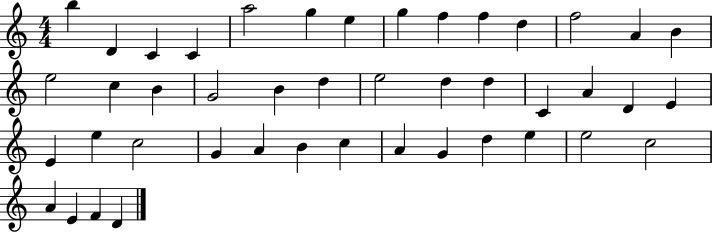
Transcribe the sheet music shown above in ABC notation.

X:1
T:
M:4/4
L:1/8
K:C
b2 D2 C2 C2 | a4 g2 e2 | g2 f2 f2 d2 | f4 A2 B2 |
e4 c2 B2 | G4 B2 d2 | e4 d2 d2 | C2 A2 D2 E2 |
E2 e2 c4 | G2 A2 B2 c2 | A2 G2 d2 e2 | e4 c4 |
A2 E2 F2 D2 |]